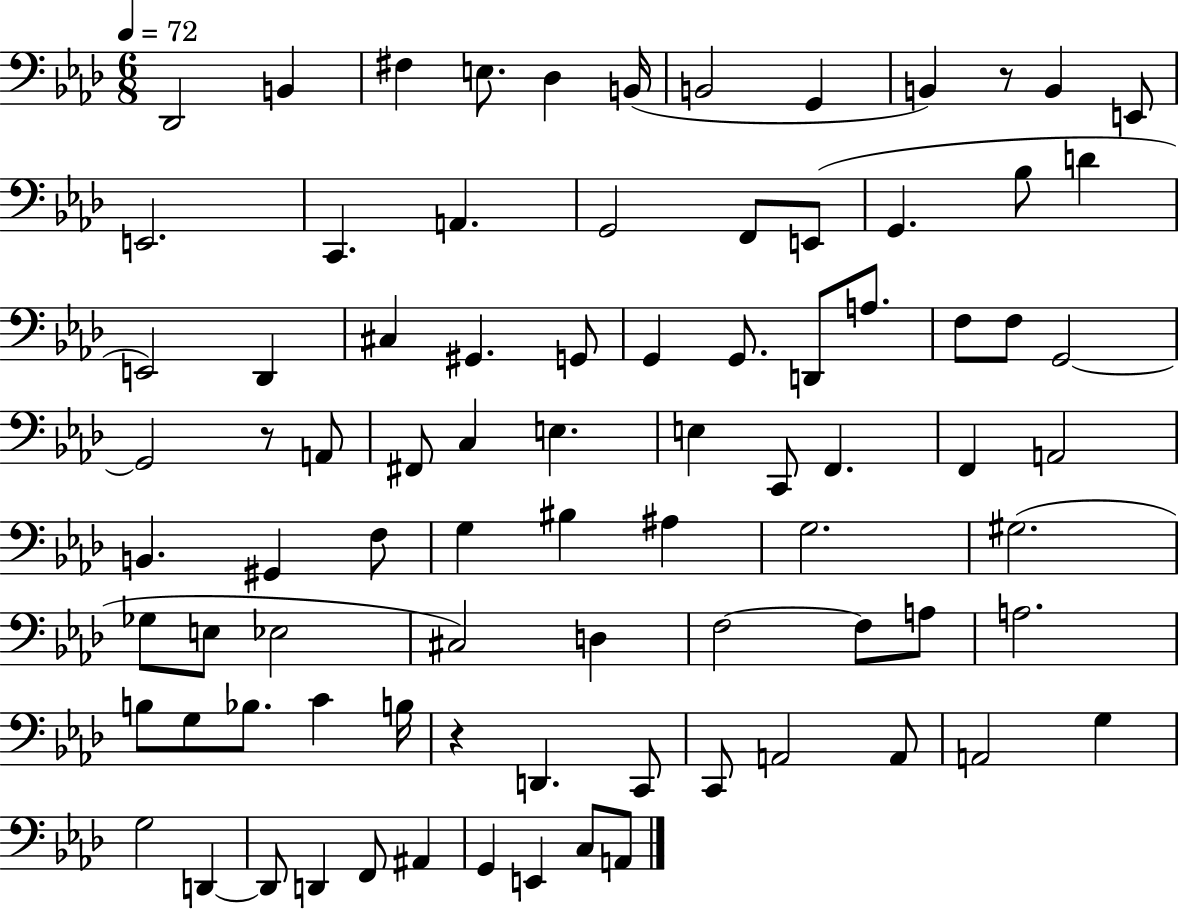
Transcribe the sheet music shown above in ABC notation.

X:1
T:
M:6/8
L:1/8
Q:1/4=72
K:Ab clef=bass
D,,4 =B,,2 | ^F,2 =E,3/2 D,2 (=B,,/2 | =B,,4 G,,2 | =B,,2) z =B,,2 =E,, |
=E,,6 | C,,3 =A,,3 | G,,4 F,, (=E,, | G,,3 B, =D2 |
=E,,4) D,,2 | ^C,2 ^G,,3 =G,, | G,,2 G,,3/2 =D,, =A,3/2 | F, F, G,,4- |
G,,4 z =A,, | ^F,, C,2 =E,3 | =E,2 C,, F,,3 | F,,2 =A,,4 |
=B,,3 ^G,,2 F, | G,2 ^B,2 ^A,2 | G,6 | (^G,6 |
_G, =E, _E,4 | ^C,4) =D,2 | F,4- F, =A, | =A,6 |
=B, G, _B,3/2 C2 =B,/2 | z2 =D,,3 C,, | C,, =A,,4 =A,, | =A,,4 G,2 |
G,4 =D,,2- | =D,, =D,,2 F,, ^A,,2 | G,,2 =E,,2 C, =A,, |]